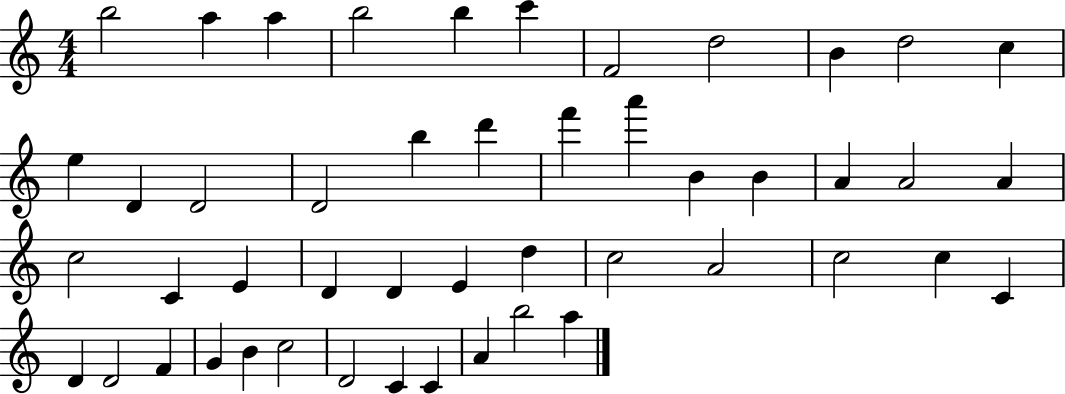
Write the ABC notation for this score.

X:1
T:
M:4/4
L:1/8
K:C
b4 a2 a2 | b4 b2 c'2 | F4 d4 | B2 d4 c2 |
e2 D2 D4 | D4 b2 d'2 | f'2 a'2 B2 B2 | A2 A4 A2 |
c4 C2 E2 | D2 D2 E2 d2 | c4 A4 | c4 c2 C2 |
D2 D4 F2 | G2 B2 c4 | D4 C2 C2 | A2 b4 a2 |]